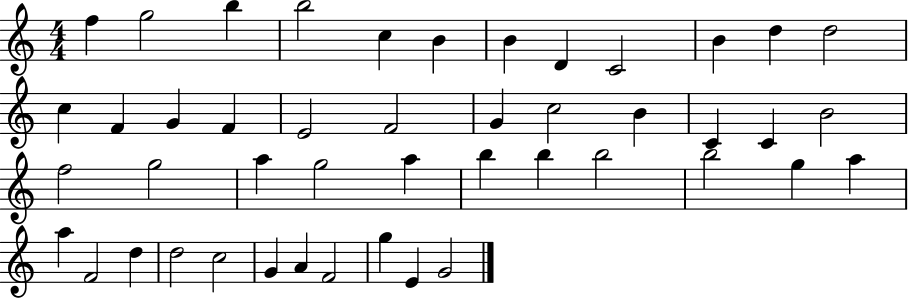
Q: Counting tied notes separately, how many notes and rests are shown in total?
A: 46